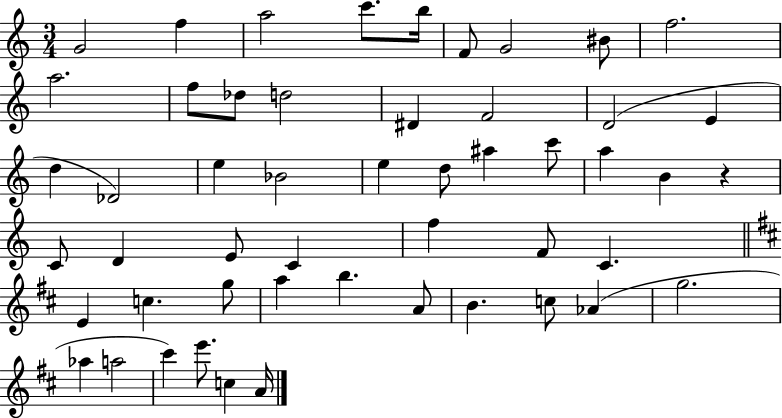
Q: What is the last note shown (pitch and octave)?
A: A4